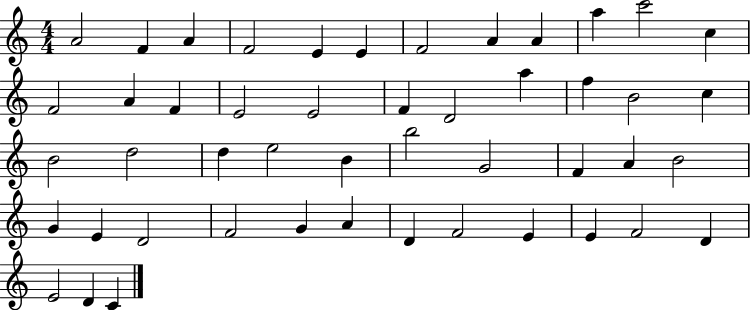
{
  \clef treble
  \numericTimeSignature
  \time 4/4
  \key c \major
  a'2 f'4 a'4 | f'2 e'4 e'4 | f'2 a'4 a'4 | a''4 c'''2 c''4 | \break f'2 a'4 f'4 | e'2 e'2 | f'4 d'2 a''4 | f''4 b'2 c''4 | \break b'2 d''2 | d''4 e''2 b'4 | b''2 g'2 | f'4 a'4 b'2 | \break g'4 e'4 d'2 | f'2 g'4 a'4 | d'4 f'2 e'4 | e'4 f'2 d'4 | \break e'2 d'4 c'4 | \bar "|."
}